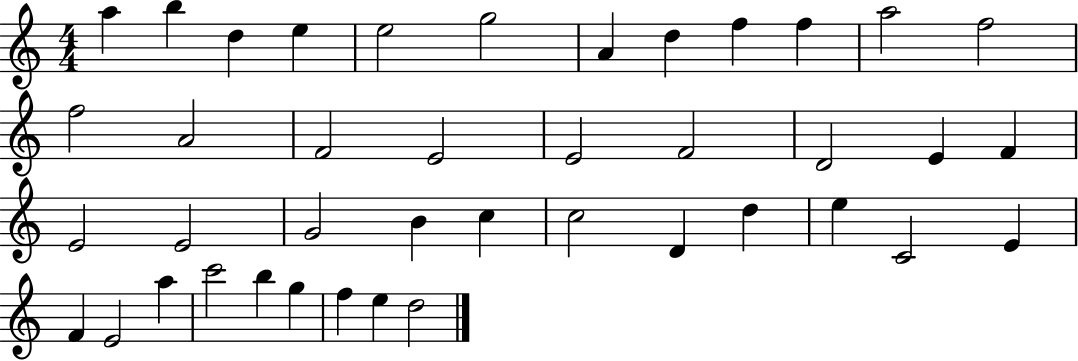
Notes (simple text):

A5/q B5/q D5/q E5/q E5/h G5/h A4/q D5/q F5/q F5/q A5/h F5/h F5/h A4/h F4/h E4/h E4/h F4/h D4/h E4/q F4/q E4/h E4/h G4/h B4/q C5/q C5/h D4/q D5/q E5/q C4/h E4/q F4/q E4/h A5/q C6/h B5/q G5/q F5/q E5/q D5/h